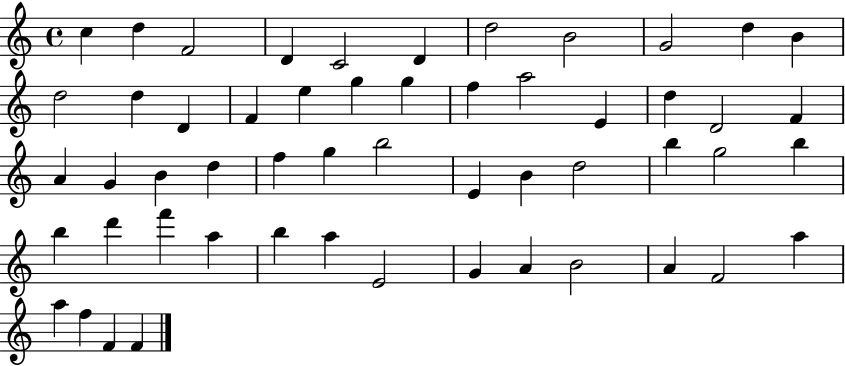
{
  \clef treble
  \time 4/4
  \defaultTimeSignature
  \key c \major
  c''4 d''4 f'2 | d'4 c'2 d'4 | d''2 b'2 | g'2 d''4 b'4 | \break d''2 d''4 d'4 | f'4 e''4 g''4 g''4 | f''4 a''2 e'4 | d''4 d'2 f'4 | \break a'4 g'4 b'4 d''4 | f''4 g''4 b''2 | e'4 b'4 d''2 | b''4 g''2 b''4 | \break b''4 d'''4 f'''4 a''4 | b''4 a''4 e'2 | g'4 a'4 b'2 | a'4 f'2 a''4 | \break a''4 f''4 f'4 f'4 | \bar "|."
}